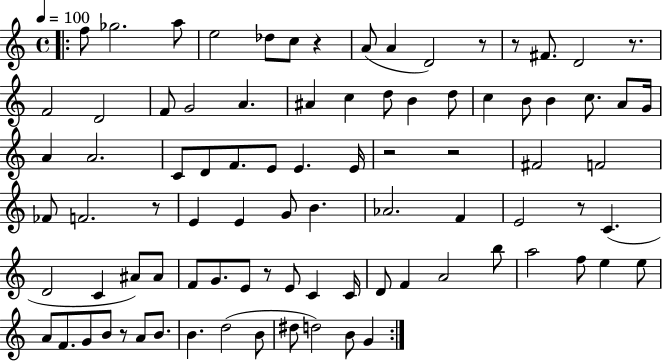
{
  \clef treble
  \time 4/4
  \defaultTimeSignature
  \key c \major
  \tempo 4 = 100
  \repeat volta 2 { \bar ".|:" f''8 ges''2. a''8 | e''2 des''8 c''8 r4 | a'8( a'4 d'2) r8 | r8 fis'8. d'2 r8. | \break f'2 d'2 | f'8 g'2 a'4. | ais'4 c''4 d''8 b'4 d''8 | c''4 b'8 b'4 c''8. a'8 g'16 | \break a'4 a'2. | c'8 d'8 f'8. e'8 e'4. e'16 | r2 r2 | fis'2 f'2 | \break fes'8 f'2. r8 | e'4 e'4 g'8 b'4. | aes'2. f'4 | e'2 r8 c'4.( | \break d'2 c'4 ais'8) ais'8 | f'8 g'8. e'8 r8 e'8 c'4 c'16 | d'8 f'4 a'2 b''8 | a''2 f''8 e''4 e''8 | \break a'8 f'8. g'8 b'8 r8 a'8 b'8. | b'4. d''2( b'8 | dis''8 d''2) b'8 g'4 | }
}